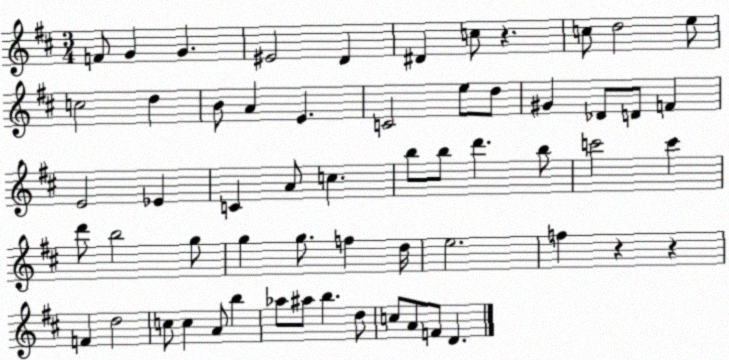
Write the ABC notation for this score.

X:1
T:
M:3/4
L:1/8
K:D
=F G2 G3 | ^E4 D2 | ^D2 =c z3 | =c d4 e |
=c4 d2 | B A2 E3 | =C4 e d | ^G2 _D =D =F2 |
E4 _E2 | =C2 A =c3 | b b d'3 b | =c'4 =c'2 |
d' b4 g | g2 g3/2 =f2 d/2 | e6 | =f2 z2 z2 |
=F2 d4 | =c =c2 A b2 | _a ^a b3 d | =c A =F D3 |]